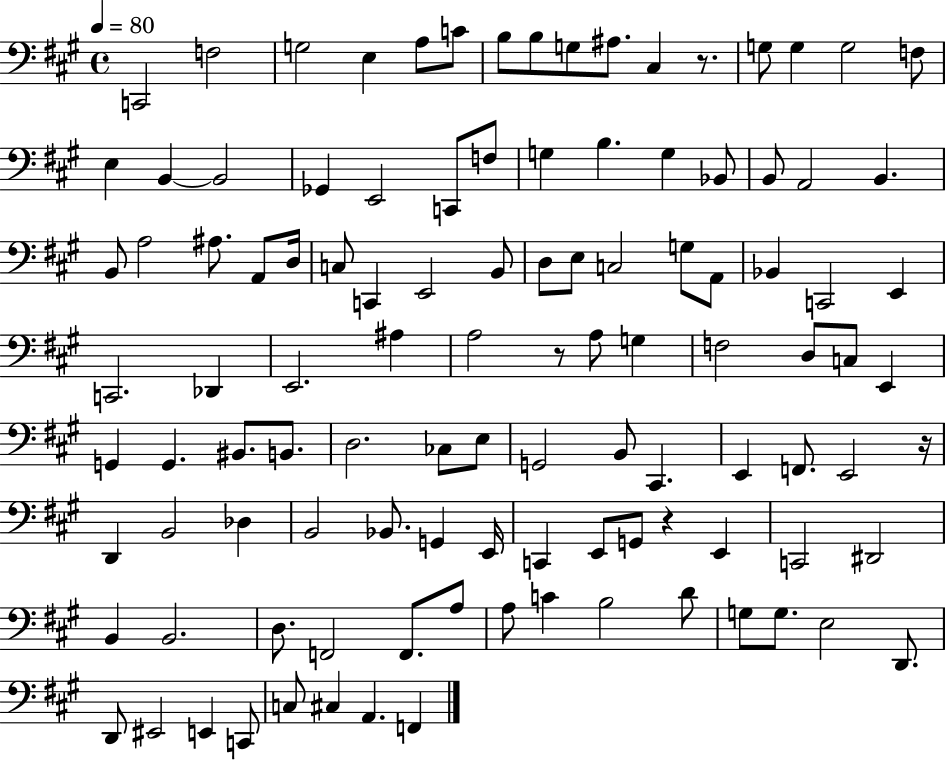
C2/h F3/h G3/h E3/q A3/e C4/e B3/e B3/e G3/e A#3/e. C#3/q R/e. G3/e G3/q G3/h F3/e E3/q B2/q B2/h Gb2/q E2/h C2/e F3/e G3/q B3/q. G3/q Bb2/e B2/e A2/h B2/q. B2/e A3/h A#3/e. A2/e D3/s C3/e C2/q E2/h B2/e D3/e E3/e C3/h G3/e A2/e Bb2/q C2/h E2/q C2/h. Db2/q E2/h. A#3/q A3/h R/e A3/e G3/q F3/h D3/e C3/e E2/q G2/q G2/q. B#2/e. B2/e. D3/h. Cb3/e E3/e G2/h B2/e C#2/q. E2/q F2/e. E2/h R/s D2/q B2/h Db3/q B2/h Bb2/e. G2/q E2/s C2/q E2/e G2/e R/q E2/q C2/h D#2/h B2/q B2/h. D3/e. F2/h F2/e. A3/e A3/e C4/q B3/h D4/e G3/e G3/e. E3/h D2/e. D2/e E#2/h E2/q C2/e C3/e C#3/q A2/q. F2/q